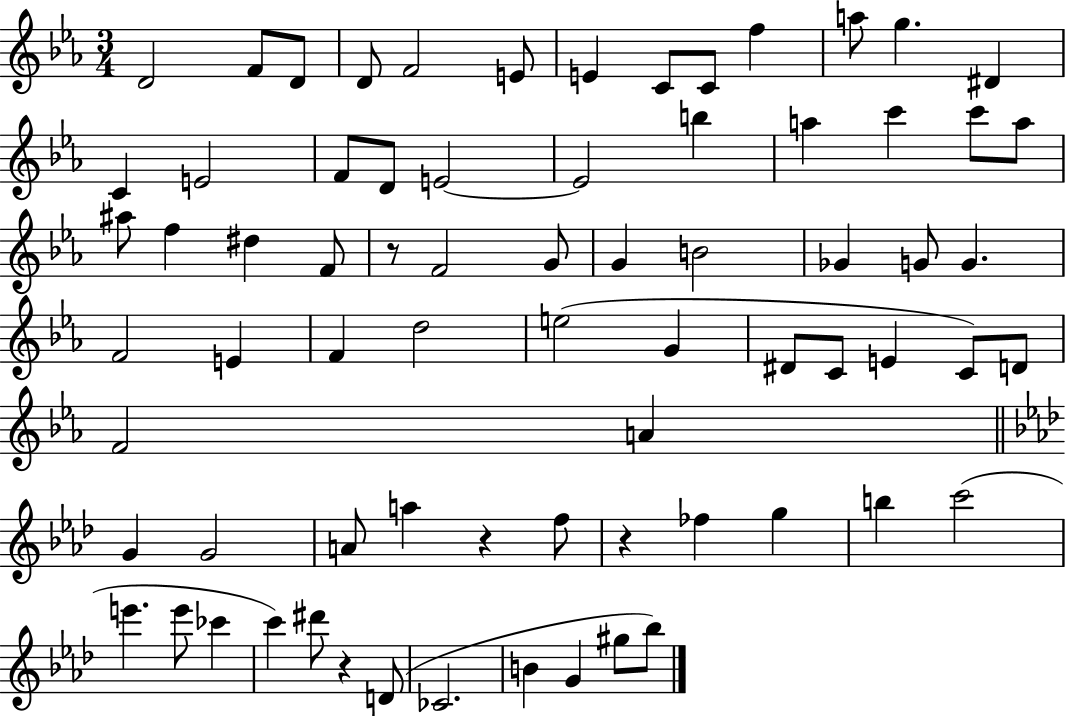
{
  \clef treble
  \numericTimeSignature
  \time 3/4
  \key ees \major
  d'2 f'8 d'8 | d'8 f'2 e'8 | e'4 c'8 c'8 f''4 | a''8 g''4. dis'4 | \break c'4 e'2 | f'8 d'8 e'2~ | e'2 b''4 | a''4 c'''4 c'''8 a''8 | \break ais''8 f''4 dis''4 f'8 | r8 f'2 g'8 | g'4 b'2 | ges'4 g'8 g'4. | \break f'2 e'4 | f'4 d''2 | e''2( g'4 | dis'8 c'8 e'4 c'8) d'8 | \break f'2 a'4 | \bar "||" \break \key aes \major g'4 g'2 | a'8 a''4 r4 f''8 | r4 fes''4 g''4 | b''4 c'''2( | \break e'''4. e'''8 ces'''4 | c'''4) dis'''8 r4 d'8( | ces'2. | b'4 g'4 gis''8 bes''8) | \break \bar "|."
}